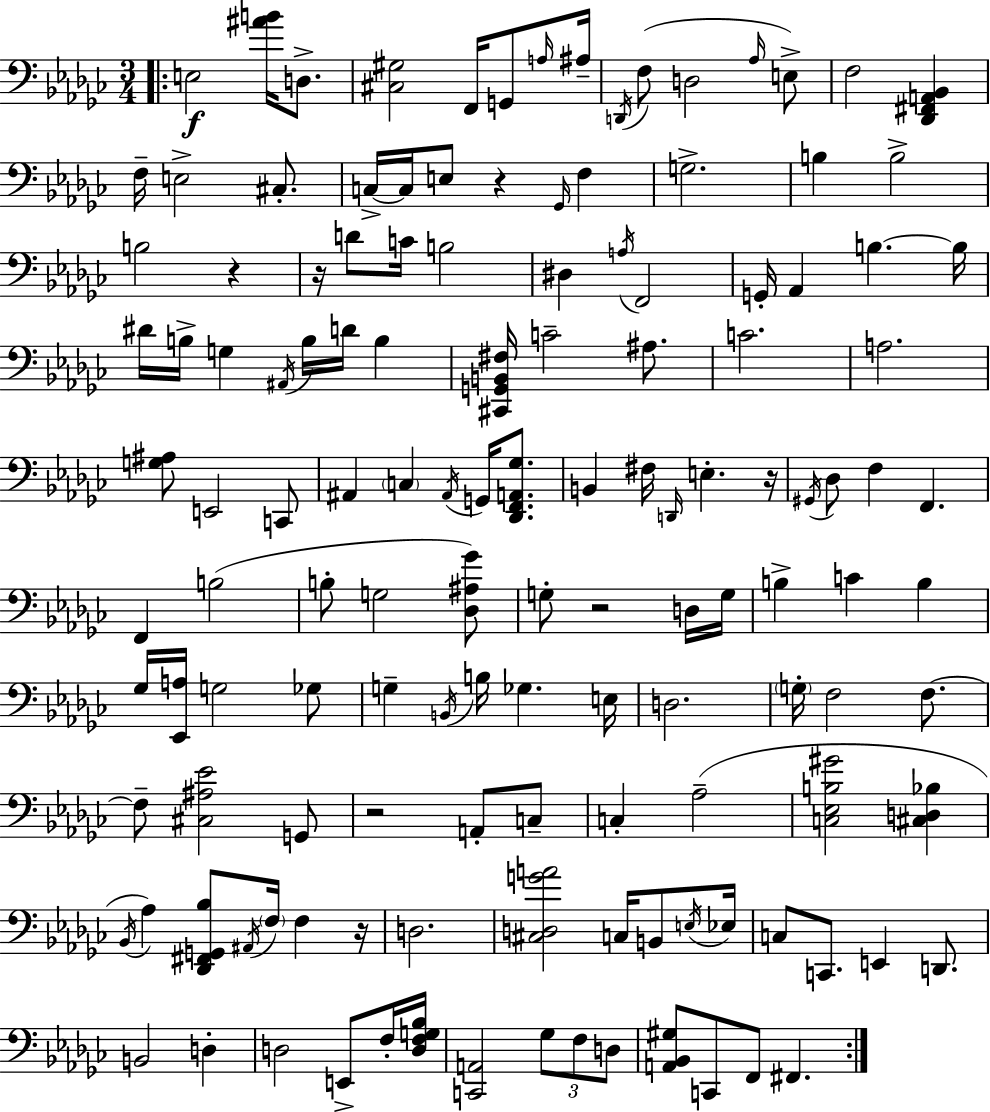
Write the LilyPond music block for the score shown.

{
  \clef bass
  \numericTimeSignature
  \time 3/4
  \key ees \minor
  \repeat volta 2 { \bar ".|:" e2\f <ais' b'>16 d8.-> | <cis gis>2 f,16 g,8 \grace { a16 } ais16-- | \acciaccatura { d,16 } f8( d2 \grace { aes16 } e8->) | f2 <des, fis, a, bes,>4 | \break f16-- e2-> cis8.-. | c16->~ c16 e8 r4 \grace { ges,16 } f4 | g2.-> | b4 b2-> | \break b2 r4 | r16 d'8 c'16 b2 | dis4 \acciaccatura { a16 } f,2 | g,16-. aes,4 b4.~ b16 | \break dis'16 b16-> g4 \acciaccatura { ais,16 } b16 d'16 b4 | <cis, g, b, fis>16 c'2-- ais8. | c'2. | a2. | \break <g ais>8 e,2 c,8 | ais,4 \parenthesize c4 \acciaccatura { ais,16 } g,16 <des, f, a, ges>8. | b,4 fis16 \grace { d,16 } e4.-. r16 | \acciaccatura { gis,16 } des8 f4 f,4. | \break f,4 b2( | b8-. g2 <des ais ges'>8) | g8-. r2 d16 g16 | b4-> c'4 b4 | \break ges16 <ees, a>16 g2 ges8 | g4-- \acciaccatura { b,16 } b16 ges4. e16 | d2. | \parenthesize g16-. f2 f8.~ | \break f8-- <cis ais ees'>2 g,8 | r2 a,8-. c8-- | c4-. aes2--( | <c ees b gis'>2 <cis d bes>4 | \break \acciaccatura { bes,16 }) aes4 <des, fis, g, bes>8 \acciaccatura { ais,16 } \parenthesize f16 f4 r16 | d2. | <cis d g' a'>2 c16 b,8 \acciaccatura { e16 } ees16 | c8 c,8. e,4 d,8. | \break b,2 d4-. | d2 e,8-> f16-. <d f g bes>16 | <c, a,>2 \tuplet 3/2 { ges8 f8 d8 } | <a, bes, gis>8 c,8 f,8 fis,4. | \break }
}